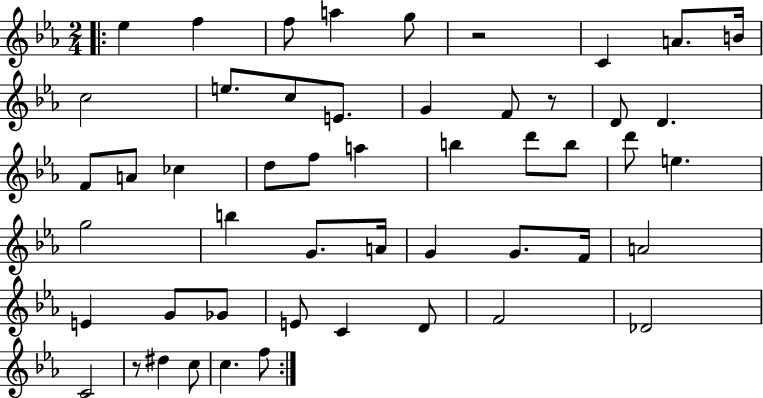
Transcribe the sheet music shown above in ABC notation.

X:1
T:
M:2/4
L:1/8
K:Eb
|: e2 f2 | f =a2 g | z4 | C2 =A3/2 =B/2 |
c4 | =e3/2 c =E3/2 | G2 F z | D D3 |
F =A _c2 | d f =a2 | =b2 d' =b | d' =e3 |
g4 | =b2 G3/2 =A/2 | G2 G3/2 F/2 | =A4 |
=E2 G _G | =E C2 D | F4 | _D4 |
C4 | z ^d2 c | c3 f :|